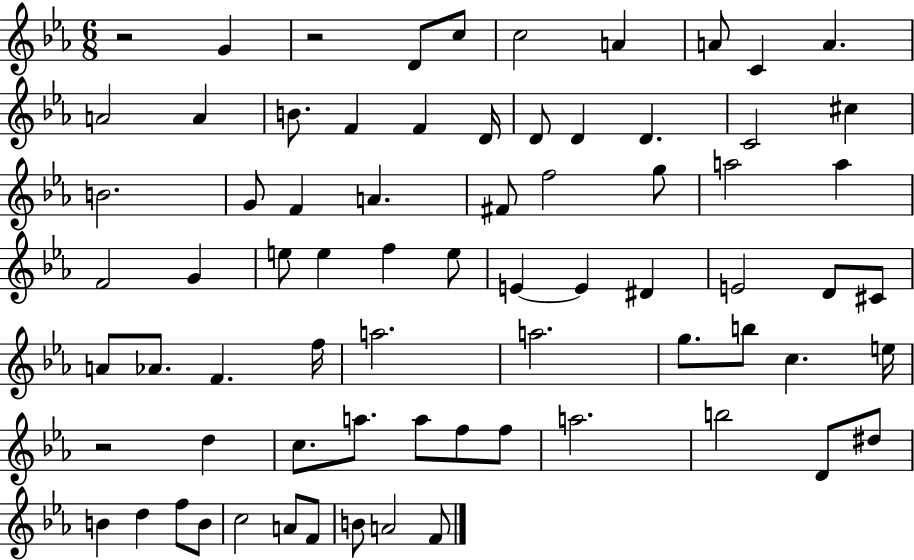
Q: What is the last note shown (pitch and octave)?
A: F4